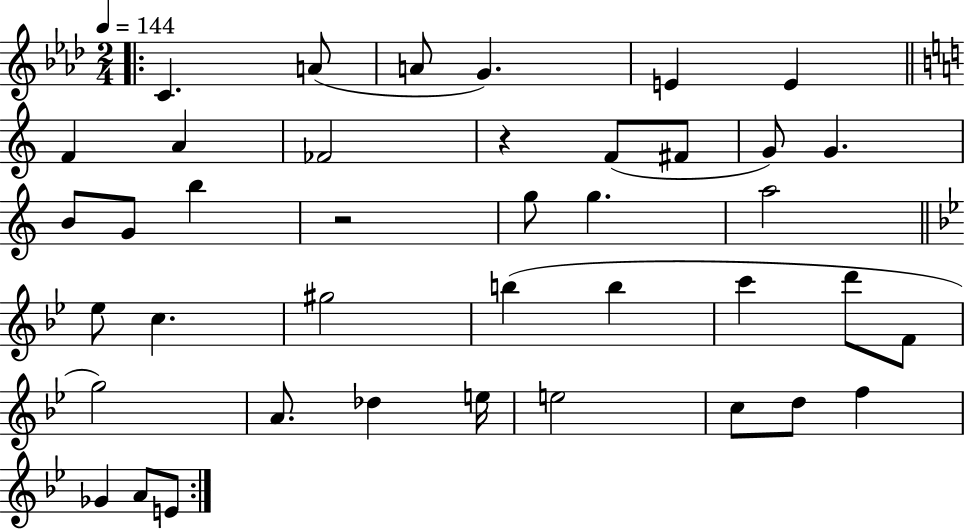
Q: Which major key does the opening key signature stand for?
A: Ab major